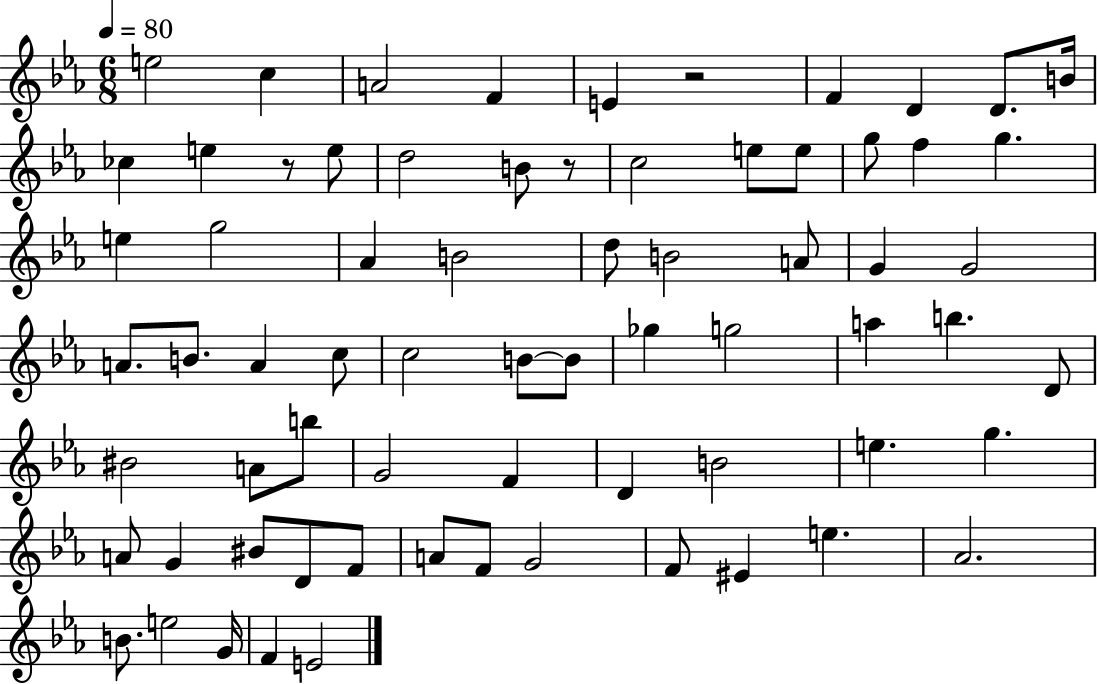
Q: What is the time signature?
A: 6/8